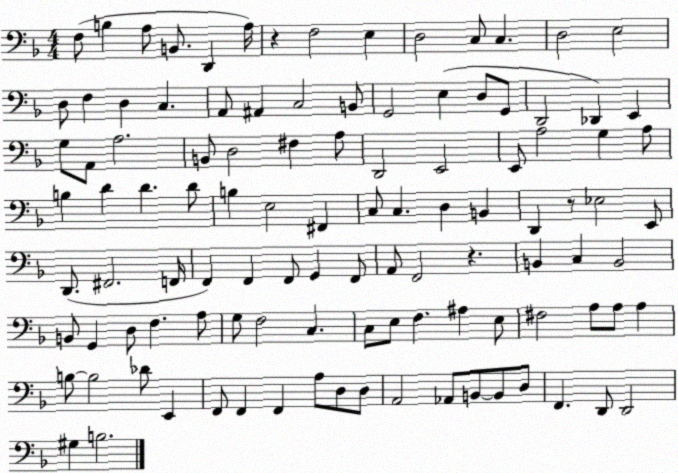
X:1
T:
M:4/4
L:1/8
K:F clef=bass
(F, =B,2 A, =B,,3/2 D,,2 A,/2) | z2 F,4 E,2 | D,4 C, C,3 | D,4 E,4 |
D, F,2 D,2 C,3 | A,, ^A,,2 C,4 =B,, | G,,4 (E,2 D, G,, | D,,4 _D,,2) E,,2 |
G, A,, A,6 | =B,, D,4 ^F,2 A, | D,,4 E,,4 | E,, A,4 G,2 A, |
=B,2 D2 D3 D | =B,2 E,4 ^F,,2 | C, C,3 D,2 =B,,2 | D,,2 z _E,4 =E,, |
(D,,3/2 ^F,,6 =F,,/2 | F,,2) F,,2 F,, G,,2 F,, | A,, F,,4 z3 | =B,,2 C,2 =B,,4 |
=B,, G,,2 D, F,3 A, | G, F,4 C,3 | C, E, F,3 ^A,2 E, | ^F,4 A, A, A,2 |
=B,- =B,4 _D E,,2 | F,, F,,2 F,,2 A, D, D, | A,,4 _A,, =B,,- =B,, D, | F,,3 D,, D,,4 |
^G,2 =B,6 |]